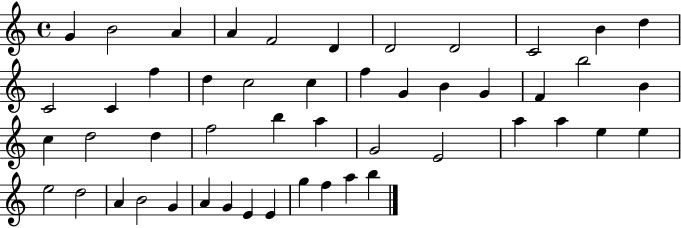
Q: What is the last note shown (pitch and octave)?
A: B5